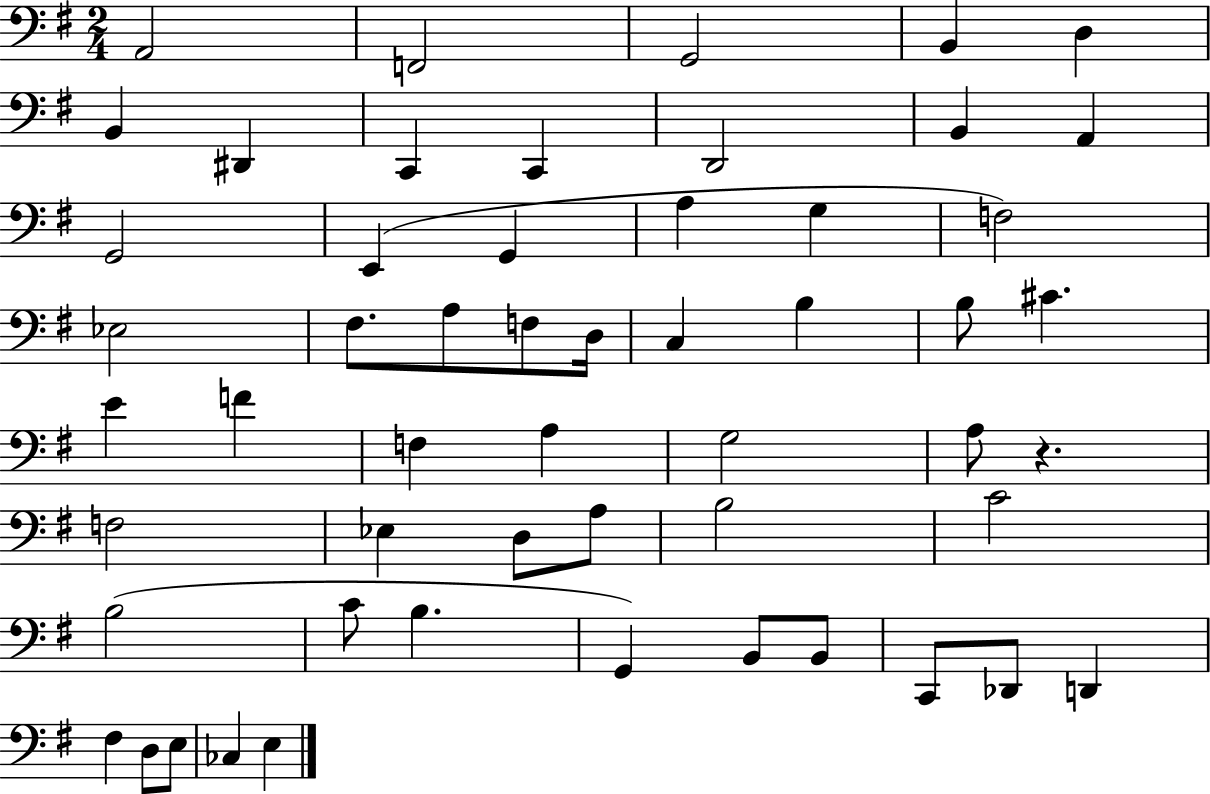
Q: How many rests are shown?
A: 1